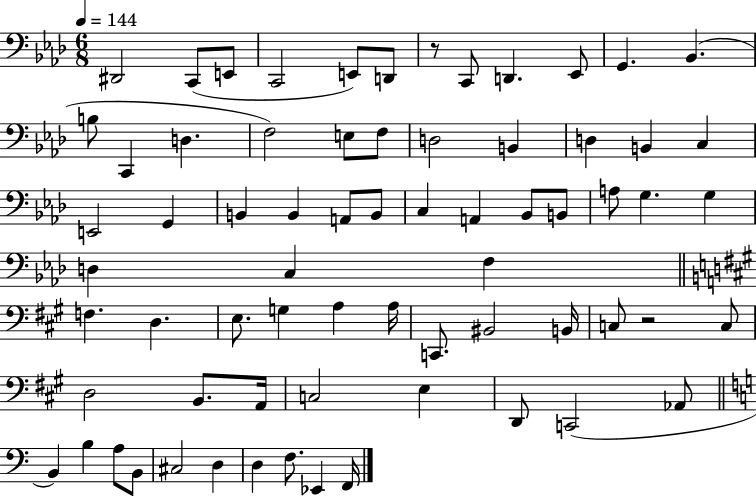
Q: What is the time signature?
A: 6/8